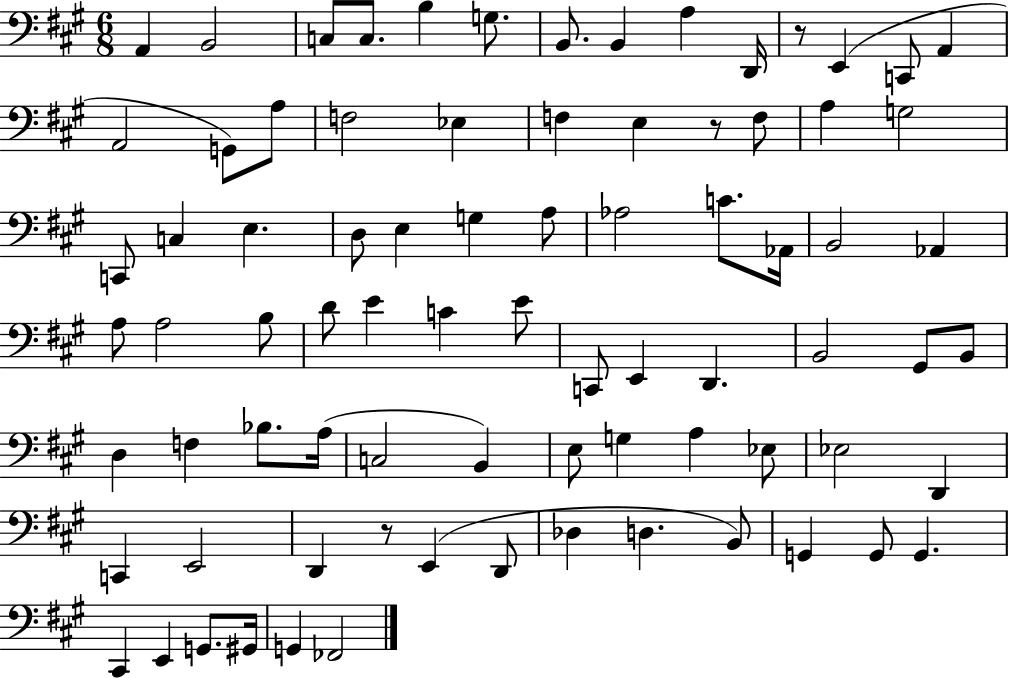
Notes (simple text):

A2/q B2/h C3/e C3/e. B3/q G3/e. B2/e. B2/q A3/q D2/s R/e E2/q C2/e A2/q A2/h G2/e A3/e F3/h Eb3/q F3/q E3/q R/e F3/e A3/q G3/h C2/e C3/q E3/q. D3/e E3/q G3/q A3/e Ab3/h C4/e. Ab2/s B2/h Ab2/q A3/e A3/h B3/e D4/e E4/q C4/q E4/e C2/e E2/q D2/q. B2/h G#2/e B2/e D3/q F3/q Bb3/e. A3/s C3/h B2/q E3/e G3/q A3/q Eb3/e Eb3/h D2/q C2/q E2/h D2/q R/e E2/q D2/e Db3/q D3/q. B2/e G2/q G2/e G2/q. C#2/q E2/q G2/e. G#2/s G2/q Fb2/h